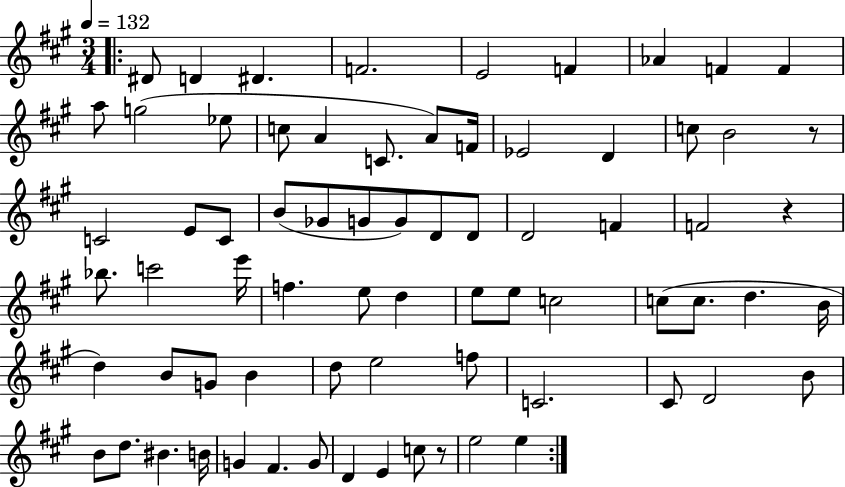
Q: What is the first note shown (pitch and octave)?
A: D#4